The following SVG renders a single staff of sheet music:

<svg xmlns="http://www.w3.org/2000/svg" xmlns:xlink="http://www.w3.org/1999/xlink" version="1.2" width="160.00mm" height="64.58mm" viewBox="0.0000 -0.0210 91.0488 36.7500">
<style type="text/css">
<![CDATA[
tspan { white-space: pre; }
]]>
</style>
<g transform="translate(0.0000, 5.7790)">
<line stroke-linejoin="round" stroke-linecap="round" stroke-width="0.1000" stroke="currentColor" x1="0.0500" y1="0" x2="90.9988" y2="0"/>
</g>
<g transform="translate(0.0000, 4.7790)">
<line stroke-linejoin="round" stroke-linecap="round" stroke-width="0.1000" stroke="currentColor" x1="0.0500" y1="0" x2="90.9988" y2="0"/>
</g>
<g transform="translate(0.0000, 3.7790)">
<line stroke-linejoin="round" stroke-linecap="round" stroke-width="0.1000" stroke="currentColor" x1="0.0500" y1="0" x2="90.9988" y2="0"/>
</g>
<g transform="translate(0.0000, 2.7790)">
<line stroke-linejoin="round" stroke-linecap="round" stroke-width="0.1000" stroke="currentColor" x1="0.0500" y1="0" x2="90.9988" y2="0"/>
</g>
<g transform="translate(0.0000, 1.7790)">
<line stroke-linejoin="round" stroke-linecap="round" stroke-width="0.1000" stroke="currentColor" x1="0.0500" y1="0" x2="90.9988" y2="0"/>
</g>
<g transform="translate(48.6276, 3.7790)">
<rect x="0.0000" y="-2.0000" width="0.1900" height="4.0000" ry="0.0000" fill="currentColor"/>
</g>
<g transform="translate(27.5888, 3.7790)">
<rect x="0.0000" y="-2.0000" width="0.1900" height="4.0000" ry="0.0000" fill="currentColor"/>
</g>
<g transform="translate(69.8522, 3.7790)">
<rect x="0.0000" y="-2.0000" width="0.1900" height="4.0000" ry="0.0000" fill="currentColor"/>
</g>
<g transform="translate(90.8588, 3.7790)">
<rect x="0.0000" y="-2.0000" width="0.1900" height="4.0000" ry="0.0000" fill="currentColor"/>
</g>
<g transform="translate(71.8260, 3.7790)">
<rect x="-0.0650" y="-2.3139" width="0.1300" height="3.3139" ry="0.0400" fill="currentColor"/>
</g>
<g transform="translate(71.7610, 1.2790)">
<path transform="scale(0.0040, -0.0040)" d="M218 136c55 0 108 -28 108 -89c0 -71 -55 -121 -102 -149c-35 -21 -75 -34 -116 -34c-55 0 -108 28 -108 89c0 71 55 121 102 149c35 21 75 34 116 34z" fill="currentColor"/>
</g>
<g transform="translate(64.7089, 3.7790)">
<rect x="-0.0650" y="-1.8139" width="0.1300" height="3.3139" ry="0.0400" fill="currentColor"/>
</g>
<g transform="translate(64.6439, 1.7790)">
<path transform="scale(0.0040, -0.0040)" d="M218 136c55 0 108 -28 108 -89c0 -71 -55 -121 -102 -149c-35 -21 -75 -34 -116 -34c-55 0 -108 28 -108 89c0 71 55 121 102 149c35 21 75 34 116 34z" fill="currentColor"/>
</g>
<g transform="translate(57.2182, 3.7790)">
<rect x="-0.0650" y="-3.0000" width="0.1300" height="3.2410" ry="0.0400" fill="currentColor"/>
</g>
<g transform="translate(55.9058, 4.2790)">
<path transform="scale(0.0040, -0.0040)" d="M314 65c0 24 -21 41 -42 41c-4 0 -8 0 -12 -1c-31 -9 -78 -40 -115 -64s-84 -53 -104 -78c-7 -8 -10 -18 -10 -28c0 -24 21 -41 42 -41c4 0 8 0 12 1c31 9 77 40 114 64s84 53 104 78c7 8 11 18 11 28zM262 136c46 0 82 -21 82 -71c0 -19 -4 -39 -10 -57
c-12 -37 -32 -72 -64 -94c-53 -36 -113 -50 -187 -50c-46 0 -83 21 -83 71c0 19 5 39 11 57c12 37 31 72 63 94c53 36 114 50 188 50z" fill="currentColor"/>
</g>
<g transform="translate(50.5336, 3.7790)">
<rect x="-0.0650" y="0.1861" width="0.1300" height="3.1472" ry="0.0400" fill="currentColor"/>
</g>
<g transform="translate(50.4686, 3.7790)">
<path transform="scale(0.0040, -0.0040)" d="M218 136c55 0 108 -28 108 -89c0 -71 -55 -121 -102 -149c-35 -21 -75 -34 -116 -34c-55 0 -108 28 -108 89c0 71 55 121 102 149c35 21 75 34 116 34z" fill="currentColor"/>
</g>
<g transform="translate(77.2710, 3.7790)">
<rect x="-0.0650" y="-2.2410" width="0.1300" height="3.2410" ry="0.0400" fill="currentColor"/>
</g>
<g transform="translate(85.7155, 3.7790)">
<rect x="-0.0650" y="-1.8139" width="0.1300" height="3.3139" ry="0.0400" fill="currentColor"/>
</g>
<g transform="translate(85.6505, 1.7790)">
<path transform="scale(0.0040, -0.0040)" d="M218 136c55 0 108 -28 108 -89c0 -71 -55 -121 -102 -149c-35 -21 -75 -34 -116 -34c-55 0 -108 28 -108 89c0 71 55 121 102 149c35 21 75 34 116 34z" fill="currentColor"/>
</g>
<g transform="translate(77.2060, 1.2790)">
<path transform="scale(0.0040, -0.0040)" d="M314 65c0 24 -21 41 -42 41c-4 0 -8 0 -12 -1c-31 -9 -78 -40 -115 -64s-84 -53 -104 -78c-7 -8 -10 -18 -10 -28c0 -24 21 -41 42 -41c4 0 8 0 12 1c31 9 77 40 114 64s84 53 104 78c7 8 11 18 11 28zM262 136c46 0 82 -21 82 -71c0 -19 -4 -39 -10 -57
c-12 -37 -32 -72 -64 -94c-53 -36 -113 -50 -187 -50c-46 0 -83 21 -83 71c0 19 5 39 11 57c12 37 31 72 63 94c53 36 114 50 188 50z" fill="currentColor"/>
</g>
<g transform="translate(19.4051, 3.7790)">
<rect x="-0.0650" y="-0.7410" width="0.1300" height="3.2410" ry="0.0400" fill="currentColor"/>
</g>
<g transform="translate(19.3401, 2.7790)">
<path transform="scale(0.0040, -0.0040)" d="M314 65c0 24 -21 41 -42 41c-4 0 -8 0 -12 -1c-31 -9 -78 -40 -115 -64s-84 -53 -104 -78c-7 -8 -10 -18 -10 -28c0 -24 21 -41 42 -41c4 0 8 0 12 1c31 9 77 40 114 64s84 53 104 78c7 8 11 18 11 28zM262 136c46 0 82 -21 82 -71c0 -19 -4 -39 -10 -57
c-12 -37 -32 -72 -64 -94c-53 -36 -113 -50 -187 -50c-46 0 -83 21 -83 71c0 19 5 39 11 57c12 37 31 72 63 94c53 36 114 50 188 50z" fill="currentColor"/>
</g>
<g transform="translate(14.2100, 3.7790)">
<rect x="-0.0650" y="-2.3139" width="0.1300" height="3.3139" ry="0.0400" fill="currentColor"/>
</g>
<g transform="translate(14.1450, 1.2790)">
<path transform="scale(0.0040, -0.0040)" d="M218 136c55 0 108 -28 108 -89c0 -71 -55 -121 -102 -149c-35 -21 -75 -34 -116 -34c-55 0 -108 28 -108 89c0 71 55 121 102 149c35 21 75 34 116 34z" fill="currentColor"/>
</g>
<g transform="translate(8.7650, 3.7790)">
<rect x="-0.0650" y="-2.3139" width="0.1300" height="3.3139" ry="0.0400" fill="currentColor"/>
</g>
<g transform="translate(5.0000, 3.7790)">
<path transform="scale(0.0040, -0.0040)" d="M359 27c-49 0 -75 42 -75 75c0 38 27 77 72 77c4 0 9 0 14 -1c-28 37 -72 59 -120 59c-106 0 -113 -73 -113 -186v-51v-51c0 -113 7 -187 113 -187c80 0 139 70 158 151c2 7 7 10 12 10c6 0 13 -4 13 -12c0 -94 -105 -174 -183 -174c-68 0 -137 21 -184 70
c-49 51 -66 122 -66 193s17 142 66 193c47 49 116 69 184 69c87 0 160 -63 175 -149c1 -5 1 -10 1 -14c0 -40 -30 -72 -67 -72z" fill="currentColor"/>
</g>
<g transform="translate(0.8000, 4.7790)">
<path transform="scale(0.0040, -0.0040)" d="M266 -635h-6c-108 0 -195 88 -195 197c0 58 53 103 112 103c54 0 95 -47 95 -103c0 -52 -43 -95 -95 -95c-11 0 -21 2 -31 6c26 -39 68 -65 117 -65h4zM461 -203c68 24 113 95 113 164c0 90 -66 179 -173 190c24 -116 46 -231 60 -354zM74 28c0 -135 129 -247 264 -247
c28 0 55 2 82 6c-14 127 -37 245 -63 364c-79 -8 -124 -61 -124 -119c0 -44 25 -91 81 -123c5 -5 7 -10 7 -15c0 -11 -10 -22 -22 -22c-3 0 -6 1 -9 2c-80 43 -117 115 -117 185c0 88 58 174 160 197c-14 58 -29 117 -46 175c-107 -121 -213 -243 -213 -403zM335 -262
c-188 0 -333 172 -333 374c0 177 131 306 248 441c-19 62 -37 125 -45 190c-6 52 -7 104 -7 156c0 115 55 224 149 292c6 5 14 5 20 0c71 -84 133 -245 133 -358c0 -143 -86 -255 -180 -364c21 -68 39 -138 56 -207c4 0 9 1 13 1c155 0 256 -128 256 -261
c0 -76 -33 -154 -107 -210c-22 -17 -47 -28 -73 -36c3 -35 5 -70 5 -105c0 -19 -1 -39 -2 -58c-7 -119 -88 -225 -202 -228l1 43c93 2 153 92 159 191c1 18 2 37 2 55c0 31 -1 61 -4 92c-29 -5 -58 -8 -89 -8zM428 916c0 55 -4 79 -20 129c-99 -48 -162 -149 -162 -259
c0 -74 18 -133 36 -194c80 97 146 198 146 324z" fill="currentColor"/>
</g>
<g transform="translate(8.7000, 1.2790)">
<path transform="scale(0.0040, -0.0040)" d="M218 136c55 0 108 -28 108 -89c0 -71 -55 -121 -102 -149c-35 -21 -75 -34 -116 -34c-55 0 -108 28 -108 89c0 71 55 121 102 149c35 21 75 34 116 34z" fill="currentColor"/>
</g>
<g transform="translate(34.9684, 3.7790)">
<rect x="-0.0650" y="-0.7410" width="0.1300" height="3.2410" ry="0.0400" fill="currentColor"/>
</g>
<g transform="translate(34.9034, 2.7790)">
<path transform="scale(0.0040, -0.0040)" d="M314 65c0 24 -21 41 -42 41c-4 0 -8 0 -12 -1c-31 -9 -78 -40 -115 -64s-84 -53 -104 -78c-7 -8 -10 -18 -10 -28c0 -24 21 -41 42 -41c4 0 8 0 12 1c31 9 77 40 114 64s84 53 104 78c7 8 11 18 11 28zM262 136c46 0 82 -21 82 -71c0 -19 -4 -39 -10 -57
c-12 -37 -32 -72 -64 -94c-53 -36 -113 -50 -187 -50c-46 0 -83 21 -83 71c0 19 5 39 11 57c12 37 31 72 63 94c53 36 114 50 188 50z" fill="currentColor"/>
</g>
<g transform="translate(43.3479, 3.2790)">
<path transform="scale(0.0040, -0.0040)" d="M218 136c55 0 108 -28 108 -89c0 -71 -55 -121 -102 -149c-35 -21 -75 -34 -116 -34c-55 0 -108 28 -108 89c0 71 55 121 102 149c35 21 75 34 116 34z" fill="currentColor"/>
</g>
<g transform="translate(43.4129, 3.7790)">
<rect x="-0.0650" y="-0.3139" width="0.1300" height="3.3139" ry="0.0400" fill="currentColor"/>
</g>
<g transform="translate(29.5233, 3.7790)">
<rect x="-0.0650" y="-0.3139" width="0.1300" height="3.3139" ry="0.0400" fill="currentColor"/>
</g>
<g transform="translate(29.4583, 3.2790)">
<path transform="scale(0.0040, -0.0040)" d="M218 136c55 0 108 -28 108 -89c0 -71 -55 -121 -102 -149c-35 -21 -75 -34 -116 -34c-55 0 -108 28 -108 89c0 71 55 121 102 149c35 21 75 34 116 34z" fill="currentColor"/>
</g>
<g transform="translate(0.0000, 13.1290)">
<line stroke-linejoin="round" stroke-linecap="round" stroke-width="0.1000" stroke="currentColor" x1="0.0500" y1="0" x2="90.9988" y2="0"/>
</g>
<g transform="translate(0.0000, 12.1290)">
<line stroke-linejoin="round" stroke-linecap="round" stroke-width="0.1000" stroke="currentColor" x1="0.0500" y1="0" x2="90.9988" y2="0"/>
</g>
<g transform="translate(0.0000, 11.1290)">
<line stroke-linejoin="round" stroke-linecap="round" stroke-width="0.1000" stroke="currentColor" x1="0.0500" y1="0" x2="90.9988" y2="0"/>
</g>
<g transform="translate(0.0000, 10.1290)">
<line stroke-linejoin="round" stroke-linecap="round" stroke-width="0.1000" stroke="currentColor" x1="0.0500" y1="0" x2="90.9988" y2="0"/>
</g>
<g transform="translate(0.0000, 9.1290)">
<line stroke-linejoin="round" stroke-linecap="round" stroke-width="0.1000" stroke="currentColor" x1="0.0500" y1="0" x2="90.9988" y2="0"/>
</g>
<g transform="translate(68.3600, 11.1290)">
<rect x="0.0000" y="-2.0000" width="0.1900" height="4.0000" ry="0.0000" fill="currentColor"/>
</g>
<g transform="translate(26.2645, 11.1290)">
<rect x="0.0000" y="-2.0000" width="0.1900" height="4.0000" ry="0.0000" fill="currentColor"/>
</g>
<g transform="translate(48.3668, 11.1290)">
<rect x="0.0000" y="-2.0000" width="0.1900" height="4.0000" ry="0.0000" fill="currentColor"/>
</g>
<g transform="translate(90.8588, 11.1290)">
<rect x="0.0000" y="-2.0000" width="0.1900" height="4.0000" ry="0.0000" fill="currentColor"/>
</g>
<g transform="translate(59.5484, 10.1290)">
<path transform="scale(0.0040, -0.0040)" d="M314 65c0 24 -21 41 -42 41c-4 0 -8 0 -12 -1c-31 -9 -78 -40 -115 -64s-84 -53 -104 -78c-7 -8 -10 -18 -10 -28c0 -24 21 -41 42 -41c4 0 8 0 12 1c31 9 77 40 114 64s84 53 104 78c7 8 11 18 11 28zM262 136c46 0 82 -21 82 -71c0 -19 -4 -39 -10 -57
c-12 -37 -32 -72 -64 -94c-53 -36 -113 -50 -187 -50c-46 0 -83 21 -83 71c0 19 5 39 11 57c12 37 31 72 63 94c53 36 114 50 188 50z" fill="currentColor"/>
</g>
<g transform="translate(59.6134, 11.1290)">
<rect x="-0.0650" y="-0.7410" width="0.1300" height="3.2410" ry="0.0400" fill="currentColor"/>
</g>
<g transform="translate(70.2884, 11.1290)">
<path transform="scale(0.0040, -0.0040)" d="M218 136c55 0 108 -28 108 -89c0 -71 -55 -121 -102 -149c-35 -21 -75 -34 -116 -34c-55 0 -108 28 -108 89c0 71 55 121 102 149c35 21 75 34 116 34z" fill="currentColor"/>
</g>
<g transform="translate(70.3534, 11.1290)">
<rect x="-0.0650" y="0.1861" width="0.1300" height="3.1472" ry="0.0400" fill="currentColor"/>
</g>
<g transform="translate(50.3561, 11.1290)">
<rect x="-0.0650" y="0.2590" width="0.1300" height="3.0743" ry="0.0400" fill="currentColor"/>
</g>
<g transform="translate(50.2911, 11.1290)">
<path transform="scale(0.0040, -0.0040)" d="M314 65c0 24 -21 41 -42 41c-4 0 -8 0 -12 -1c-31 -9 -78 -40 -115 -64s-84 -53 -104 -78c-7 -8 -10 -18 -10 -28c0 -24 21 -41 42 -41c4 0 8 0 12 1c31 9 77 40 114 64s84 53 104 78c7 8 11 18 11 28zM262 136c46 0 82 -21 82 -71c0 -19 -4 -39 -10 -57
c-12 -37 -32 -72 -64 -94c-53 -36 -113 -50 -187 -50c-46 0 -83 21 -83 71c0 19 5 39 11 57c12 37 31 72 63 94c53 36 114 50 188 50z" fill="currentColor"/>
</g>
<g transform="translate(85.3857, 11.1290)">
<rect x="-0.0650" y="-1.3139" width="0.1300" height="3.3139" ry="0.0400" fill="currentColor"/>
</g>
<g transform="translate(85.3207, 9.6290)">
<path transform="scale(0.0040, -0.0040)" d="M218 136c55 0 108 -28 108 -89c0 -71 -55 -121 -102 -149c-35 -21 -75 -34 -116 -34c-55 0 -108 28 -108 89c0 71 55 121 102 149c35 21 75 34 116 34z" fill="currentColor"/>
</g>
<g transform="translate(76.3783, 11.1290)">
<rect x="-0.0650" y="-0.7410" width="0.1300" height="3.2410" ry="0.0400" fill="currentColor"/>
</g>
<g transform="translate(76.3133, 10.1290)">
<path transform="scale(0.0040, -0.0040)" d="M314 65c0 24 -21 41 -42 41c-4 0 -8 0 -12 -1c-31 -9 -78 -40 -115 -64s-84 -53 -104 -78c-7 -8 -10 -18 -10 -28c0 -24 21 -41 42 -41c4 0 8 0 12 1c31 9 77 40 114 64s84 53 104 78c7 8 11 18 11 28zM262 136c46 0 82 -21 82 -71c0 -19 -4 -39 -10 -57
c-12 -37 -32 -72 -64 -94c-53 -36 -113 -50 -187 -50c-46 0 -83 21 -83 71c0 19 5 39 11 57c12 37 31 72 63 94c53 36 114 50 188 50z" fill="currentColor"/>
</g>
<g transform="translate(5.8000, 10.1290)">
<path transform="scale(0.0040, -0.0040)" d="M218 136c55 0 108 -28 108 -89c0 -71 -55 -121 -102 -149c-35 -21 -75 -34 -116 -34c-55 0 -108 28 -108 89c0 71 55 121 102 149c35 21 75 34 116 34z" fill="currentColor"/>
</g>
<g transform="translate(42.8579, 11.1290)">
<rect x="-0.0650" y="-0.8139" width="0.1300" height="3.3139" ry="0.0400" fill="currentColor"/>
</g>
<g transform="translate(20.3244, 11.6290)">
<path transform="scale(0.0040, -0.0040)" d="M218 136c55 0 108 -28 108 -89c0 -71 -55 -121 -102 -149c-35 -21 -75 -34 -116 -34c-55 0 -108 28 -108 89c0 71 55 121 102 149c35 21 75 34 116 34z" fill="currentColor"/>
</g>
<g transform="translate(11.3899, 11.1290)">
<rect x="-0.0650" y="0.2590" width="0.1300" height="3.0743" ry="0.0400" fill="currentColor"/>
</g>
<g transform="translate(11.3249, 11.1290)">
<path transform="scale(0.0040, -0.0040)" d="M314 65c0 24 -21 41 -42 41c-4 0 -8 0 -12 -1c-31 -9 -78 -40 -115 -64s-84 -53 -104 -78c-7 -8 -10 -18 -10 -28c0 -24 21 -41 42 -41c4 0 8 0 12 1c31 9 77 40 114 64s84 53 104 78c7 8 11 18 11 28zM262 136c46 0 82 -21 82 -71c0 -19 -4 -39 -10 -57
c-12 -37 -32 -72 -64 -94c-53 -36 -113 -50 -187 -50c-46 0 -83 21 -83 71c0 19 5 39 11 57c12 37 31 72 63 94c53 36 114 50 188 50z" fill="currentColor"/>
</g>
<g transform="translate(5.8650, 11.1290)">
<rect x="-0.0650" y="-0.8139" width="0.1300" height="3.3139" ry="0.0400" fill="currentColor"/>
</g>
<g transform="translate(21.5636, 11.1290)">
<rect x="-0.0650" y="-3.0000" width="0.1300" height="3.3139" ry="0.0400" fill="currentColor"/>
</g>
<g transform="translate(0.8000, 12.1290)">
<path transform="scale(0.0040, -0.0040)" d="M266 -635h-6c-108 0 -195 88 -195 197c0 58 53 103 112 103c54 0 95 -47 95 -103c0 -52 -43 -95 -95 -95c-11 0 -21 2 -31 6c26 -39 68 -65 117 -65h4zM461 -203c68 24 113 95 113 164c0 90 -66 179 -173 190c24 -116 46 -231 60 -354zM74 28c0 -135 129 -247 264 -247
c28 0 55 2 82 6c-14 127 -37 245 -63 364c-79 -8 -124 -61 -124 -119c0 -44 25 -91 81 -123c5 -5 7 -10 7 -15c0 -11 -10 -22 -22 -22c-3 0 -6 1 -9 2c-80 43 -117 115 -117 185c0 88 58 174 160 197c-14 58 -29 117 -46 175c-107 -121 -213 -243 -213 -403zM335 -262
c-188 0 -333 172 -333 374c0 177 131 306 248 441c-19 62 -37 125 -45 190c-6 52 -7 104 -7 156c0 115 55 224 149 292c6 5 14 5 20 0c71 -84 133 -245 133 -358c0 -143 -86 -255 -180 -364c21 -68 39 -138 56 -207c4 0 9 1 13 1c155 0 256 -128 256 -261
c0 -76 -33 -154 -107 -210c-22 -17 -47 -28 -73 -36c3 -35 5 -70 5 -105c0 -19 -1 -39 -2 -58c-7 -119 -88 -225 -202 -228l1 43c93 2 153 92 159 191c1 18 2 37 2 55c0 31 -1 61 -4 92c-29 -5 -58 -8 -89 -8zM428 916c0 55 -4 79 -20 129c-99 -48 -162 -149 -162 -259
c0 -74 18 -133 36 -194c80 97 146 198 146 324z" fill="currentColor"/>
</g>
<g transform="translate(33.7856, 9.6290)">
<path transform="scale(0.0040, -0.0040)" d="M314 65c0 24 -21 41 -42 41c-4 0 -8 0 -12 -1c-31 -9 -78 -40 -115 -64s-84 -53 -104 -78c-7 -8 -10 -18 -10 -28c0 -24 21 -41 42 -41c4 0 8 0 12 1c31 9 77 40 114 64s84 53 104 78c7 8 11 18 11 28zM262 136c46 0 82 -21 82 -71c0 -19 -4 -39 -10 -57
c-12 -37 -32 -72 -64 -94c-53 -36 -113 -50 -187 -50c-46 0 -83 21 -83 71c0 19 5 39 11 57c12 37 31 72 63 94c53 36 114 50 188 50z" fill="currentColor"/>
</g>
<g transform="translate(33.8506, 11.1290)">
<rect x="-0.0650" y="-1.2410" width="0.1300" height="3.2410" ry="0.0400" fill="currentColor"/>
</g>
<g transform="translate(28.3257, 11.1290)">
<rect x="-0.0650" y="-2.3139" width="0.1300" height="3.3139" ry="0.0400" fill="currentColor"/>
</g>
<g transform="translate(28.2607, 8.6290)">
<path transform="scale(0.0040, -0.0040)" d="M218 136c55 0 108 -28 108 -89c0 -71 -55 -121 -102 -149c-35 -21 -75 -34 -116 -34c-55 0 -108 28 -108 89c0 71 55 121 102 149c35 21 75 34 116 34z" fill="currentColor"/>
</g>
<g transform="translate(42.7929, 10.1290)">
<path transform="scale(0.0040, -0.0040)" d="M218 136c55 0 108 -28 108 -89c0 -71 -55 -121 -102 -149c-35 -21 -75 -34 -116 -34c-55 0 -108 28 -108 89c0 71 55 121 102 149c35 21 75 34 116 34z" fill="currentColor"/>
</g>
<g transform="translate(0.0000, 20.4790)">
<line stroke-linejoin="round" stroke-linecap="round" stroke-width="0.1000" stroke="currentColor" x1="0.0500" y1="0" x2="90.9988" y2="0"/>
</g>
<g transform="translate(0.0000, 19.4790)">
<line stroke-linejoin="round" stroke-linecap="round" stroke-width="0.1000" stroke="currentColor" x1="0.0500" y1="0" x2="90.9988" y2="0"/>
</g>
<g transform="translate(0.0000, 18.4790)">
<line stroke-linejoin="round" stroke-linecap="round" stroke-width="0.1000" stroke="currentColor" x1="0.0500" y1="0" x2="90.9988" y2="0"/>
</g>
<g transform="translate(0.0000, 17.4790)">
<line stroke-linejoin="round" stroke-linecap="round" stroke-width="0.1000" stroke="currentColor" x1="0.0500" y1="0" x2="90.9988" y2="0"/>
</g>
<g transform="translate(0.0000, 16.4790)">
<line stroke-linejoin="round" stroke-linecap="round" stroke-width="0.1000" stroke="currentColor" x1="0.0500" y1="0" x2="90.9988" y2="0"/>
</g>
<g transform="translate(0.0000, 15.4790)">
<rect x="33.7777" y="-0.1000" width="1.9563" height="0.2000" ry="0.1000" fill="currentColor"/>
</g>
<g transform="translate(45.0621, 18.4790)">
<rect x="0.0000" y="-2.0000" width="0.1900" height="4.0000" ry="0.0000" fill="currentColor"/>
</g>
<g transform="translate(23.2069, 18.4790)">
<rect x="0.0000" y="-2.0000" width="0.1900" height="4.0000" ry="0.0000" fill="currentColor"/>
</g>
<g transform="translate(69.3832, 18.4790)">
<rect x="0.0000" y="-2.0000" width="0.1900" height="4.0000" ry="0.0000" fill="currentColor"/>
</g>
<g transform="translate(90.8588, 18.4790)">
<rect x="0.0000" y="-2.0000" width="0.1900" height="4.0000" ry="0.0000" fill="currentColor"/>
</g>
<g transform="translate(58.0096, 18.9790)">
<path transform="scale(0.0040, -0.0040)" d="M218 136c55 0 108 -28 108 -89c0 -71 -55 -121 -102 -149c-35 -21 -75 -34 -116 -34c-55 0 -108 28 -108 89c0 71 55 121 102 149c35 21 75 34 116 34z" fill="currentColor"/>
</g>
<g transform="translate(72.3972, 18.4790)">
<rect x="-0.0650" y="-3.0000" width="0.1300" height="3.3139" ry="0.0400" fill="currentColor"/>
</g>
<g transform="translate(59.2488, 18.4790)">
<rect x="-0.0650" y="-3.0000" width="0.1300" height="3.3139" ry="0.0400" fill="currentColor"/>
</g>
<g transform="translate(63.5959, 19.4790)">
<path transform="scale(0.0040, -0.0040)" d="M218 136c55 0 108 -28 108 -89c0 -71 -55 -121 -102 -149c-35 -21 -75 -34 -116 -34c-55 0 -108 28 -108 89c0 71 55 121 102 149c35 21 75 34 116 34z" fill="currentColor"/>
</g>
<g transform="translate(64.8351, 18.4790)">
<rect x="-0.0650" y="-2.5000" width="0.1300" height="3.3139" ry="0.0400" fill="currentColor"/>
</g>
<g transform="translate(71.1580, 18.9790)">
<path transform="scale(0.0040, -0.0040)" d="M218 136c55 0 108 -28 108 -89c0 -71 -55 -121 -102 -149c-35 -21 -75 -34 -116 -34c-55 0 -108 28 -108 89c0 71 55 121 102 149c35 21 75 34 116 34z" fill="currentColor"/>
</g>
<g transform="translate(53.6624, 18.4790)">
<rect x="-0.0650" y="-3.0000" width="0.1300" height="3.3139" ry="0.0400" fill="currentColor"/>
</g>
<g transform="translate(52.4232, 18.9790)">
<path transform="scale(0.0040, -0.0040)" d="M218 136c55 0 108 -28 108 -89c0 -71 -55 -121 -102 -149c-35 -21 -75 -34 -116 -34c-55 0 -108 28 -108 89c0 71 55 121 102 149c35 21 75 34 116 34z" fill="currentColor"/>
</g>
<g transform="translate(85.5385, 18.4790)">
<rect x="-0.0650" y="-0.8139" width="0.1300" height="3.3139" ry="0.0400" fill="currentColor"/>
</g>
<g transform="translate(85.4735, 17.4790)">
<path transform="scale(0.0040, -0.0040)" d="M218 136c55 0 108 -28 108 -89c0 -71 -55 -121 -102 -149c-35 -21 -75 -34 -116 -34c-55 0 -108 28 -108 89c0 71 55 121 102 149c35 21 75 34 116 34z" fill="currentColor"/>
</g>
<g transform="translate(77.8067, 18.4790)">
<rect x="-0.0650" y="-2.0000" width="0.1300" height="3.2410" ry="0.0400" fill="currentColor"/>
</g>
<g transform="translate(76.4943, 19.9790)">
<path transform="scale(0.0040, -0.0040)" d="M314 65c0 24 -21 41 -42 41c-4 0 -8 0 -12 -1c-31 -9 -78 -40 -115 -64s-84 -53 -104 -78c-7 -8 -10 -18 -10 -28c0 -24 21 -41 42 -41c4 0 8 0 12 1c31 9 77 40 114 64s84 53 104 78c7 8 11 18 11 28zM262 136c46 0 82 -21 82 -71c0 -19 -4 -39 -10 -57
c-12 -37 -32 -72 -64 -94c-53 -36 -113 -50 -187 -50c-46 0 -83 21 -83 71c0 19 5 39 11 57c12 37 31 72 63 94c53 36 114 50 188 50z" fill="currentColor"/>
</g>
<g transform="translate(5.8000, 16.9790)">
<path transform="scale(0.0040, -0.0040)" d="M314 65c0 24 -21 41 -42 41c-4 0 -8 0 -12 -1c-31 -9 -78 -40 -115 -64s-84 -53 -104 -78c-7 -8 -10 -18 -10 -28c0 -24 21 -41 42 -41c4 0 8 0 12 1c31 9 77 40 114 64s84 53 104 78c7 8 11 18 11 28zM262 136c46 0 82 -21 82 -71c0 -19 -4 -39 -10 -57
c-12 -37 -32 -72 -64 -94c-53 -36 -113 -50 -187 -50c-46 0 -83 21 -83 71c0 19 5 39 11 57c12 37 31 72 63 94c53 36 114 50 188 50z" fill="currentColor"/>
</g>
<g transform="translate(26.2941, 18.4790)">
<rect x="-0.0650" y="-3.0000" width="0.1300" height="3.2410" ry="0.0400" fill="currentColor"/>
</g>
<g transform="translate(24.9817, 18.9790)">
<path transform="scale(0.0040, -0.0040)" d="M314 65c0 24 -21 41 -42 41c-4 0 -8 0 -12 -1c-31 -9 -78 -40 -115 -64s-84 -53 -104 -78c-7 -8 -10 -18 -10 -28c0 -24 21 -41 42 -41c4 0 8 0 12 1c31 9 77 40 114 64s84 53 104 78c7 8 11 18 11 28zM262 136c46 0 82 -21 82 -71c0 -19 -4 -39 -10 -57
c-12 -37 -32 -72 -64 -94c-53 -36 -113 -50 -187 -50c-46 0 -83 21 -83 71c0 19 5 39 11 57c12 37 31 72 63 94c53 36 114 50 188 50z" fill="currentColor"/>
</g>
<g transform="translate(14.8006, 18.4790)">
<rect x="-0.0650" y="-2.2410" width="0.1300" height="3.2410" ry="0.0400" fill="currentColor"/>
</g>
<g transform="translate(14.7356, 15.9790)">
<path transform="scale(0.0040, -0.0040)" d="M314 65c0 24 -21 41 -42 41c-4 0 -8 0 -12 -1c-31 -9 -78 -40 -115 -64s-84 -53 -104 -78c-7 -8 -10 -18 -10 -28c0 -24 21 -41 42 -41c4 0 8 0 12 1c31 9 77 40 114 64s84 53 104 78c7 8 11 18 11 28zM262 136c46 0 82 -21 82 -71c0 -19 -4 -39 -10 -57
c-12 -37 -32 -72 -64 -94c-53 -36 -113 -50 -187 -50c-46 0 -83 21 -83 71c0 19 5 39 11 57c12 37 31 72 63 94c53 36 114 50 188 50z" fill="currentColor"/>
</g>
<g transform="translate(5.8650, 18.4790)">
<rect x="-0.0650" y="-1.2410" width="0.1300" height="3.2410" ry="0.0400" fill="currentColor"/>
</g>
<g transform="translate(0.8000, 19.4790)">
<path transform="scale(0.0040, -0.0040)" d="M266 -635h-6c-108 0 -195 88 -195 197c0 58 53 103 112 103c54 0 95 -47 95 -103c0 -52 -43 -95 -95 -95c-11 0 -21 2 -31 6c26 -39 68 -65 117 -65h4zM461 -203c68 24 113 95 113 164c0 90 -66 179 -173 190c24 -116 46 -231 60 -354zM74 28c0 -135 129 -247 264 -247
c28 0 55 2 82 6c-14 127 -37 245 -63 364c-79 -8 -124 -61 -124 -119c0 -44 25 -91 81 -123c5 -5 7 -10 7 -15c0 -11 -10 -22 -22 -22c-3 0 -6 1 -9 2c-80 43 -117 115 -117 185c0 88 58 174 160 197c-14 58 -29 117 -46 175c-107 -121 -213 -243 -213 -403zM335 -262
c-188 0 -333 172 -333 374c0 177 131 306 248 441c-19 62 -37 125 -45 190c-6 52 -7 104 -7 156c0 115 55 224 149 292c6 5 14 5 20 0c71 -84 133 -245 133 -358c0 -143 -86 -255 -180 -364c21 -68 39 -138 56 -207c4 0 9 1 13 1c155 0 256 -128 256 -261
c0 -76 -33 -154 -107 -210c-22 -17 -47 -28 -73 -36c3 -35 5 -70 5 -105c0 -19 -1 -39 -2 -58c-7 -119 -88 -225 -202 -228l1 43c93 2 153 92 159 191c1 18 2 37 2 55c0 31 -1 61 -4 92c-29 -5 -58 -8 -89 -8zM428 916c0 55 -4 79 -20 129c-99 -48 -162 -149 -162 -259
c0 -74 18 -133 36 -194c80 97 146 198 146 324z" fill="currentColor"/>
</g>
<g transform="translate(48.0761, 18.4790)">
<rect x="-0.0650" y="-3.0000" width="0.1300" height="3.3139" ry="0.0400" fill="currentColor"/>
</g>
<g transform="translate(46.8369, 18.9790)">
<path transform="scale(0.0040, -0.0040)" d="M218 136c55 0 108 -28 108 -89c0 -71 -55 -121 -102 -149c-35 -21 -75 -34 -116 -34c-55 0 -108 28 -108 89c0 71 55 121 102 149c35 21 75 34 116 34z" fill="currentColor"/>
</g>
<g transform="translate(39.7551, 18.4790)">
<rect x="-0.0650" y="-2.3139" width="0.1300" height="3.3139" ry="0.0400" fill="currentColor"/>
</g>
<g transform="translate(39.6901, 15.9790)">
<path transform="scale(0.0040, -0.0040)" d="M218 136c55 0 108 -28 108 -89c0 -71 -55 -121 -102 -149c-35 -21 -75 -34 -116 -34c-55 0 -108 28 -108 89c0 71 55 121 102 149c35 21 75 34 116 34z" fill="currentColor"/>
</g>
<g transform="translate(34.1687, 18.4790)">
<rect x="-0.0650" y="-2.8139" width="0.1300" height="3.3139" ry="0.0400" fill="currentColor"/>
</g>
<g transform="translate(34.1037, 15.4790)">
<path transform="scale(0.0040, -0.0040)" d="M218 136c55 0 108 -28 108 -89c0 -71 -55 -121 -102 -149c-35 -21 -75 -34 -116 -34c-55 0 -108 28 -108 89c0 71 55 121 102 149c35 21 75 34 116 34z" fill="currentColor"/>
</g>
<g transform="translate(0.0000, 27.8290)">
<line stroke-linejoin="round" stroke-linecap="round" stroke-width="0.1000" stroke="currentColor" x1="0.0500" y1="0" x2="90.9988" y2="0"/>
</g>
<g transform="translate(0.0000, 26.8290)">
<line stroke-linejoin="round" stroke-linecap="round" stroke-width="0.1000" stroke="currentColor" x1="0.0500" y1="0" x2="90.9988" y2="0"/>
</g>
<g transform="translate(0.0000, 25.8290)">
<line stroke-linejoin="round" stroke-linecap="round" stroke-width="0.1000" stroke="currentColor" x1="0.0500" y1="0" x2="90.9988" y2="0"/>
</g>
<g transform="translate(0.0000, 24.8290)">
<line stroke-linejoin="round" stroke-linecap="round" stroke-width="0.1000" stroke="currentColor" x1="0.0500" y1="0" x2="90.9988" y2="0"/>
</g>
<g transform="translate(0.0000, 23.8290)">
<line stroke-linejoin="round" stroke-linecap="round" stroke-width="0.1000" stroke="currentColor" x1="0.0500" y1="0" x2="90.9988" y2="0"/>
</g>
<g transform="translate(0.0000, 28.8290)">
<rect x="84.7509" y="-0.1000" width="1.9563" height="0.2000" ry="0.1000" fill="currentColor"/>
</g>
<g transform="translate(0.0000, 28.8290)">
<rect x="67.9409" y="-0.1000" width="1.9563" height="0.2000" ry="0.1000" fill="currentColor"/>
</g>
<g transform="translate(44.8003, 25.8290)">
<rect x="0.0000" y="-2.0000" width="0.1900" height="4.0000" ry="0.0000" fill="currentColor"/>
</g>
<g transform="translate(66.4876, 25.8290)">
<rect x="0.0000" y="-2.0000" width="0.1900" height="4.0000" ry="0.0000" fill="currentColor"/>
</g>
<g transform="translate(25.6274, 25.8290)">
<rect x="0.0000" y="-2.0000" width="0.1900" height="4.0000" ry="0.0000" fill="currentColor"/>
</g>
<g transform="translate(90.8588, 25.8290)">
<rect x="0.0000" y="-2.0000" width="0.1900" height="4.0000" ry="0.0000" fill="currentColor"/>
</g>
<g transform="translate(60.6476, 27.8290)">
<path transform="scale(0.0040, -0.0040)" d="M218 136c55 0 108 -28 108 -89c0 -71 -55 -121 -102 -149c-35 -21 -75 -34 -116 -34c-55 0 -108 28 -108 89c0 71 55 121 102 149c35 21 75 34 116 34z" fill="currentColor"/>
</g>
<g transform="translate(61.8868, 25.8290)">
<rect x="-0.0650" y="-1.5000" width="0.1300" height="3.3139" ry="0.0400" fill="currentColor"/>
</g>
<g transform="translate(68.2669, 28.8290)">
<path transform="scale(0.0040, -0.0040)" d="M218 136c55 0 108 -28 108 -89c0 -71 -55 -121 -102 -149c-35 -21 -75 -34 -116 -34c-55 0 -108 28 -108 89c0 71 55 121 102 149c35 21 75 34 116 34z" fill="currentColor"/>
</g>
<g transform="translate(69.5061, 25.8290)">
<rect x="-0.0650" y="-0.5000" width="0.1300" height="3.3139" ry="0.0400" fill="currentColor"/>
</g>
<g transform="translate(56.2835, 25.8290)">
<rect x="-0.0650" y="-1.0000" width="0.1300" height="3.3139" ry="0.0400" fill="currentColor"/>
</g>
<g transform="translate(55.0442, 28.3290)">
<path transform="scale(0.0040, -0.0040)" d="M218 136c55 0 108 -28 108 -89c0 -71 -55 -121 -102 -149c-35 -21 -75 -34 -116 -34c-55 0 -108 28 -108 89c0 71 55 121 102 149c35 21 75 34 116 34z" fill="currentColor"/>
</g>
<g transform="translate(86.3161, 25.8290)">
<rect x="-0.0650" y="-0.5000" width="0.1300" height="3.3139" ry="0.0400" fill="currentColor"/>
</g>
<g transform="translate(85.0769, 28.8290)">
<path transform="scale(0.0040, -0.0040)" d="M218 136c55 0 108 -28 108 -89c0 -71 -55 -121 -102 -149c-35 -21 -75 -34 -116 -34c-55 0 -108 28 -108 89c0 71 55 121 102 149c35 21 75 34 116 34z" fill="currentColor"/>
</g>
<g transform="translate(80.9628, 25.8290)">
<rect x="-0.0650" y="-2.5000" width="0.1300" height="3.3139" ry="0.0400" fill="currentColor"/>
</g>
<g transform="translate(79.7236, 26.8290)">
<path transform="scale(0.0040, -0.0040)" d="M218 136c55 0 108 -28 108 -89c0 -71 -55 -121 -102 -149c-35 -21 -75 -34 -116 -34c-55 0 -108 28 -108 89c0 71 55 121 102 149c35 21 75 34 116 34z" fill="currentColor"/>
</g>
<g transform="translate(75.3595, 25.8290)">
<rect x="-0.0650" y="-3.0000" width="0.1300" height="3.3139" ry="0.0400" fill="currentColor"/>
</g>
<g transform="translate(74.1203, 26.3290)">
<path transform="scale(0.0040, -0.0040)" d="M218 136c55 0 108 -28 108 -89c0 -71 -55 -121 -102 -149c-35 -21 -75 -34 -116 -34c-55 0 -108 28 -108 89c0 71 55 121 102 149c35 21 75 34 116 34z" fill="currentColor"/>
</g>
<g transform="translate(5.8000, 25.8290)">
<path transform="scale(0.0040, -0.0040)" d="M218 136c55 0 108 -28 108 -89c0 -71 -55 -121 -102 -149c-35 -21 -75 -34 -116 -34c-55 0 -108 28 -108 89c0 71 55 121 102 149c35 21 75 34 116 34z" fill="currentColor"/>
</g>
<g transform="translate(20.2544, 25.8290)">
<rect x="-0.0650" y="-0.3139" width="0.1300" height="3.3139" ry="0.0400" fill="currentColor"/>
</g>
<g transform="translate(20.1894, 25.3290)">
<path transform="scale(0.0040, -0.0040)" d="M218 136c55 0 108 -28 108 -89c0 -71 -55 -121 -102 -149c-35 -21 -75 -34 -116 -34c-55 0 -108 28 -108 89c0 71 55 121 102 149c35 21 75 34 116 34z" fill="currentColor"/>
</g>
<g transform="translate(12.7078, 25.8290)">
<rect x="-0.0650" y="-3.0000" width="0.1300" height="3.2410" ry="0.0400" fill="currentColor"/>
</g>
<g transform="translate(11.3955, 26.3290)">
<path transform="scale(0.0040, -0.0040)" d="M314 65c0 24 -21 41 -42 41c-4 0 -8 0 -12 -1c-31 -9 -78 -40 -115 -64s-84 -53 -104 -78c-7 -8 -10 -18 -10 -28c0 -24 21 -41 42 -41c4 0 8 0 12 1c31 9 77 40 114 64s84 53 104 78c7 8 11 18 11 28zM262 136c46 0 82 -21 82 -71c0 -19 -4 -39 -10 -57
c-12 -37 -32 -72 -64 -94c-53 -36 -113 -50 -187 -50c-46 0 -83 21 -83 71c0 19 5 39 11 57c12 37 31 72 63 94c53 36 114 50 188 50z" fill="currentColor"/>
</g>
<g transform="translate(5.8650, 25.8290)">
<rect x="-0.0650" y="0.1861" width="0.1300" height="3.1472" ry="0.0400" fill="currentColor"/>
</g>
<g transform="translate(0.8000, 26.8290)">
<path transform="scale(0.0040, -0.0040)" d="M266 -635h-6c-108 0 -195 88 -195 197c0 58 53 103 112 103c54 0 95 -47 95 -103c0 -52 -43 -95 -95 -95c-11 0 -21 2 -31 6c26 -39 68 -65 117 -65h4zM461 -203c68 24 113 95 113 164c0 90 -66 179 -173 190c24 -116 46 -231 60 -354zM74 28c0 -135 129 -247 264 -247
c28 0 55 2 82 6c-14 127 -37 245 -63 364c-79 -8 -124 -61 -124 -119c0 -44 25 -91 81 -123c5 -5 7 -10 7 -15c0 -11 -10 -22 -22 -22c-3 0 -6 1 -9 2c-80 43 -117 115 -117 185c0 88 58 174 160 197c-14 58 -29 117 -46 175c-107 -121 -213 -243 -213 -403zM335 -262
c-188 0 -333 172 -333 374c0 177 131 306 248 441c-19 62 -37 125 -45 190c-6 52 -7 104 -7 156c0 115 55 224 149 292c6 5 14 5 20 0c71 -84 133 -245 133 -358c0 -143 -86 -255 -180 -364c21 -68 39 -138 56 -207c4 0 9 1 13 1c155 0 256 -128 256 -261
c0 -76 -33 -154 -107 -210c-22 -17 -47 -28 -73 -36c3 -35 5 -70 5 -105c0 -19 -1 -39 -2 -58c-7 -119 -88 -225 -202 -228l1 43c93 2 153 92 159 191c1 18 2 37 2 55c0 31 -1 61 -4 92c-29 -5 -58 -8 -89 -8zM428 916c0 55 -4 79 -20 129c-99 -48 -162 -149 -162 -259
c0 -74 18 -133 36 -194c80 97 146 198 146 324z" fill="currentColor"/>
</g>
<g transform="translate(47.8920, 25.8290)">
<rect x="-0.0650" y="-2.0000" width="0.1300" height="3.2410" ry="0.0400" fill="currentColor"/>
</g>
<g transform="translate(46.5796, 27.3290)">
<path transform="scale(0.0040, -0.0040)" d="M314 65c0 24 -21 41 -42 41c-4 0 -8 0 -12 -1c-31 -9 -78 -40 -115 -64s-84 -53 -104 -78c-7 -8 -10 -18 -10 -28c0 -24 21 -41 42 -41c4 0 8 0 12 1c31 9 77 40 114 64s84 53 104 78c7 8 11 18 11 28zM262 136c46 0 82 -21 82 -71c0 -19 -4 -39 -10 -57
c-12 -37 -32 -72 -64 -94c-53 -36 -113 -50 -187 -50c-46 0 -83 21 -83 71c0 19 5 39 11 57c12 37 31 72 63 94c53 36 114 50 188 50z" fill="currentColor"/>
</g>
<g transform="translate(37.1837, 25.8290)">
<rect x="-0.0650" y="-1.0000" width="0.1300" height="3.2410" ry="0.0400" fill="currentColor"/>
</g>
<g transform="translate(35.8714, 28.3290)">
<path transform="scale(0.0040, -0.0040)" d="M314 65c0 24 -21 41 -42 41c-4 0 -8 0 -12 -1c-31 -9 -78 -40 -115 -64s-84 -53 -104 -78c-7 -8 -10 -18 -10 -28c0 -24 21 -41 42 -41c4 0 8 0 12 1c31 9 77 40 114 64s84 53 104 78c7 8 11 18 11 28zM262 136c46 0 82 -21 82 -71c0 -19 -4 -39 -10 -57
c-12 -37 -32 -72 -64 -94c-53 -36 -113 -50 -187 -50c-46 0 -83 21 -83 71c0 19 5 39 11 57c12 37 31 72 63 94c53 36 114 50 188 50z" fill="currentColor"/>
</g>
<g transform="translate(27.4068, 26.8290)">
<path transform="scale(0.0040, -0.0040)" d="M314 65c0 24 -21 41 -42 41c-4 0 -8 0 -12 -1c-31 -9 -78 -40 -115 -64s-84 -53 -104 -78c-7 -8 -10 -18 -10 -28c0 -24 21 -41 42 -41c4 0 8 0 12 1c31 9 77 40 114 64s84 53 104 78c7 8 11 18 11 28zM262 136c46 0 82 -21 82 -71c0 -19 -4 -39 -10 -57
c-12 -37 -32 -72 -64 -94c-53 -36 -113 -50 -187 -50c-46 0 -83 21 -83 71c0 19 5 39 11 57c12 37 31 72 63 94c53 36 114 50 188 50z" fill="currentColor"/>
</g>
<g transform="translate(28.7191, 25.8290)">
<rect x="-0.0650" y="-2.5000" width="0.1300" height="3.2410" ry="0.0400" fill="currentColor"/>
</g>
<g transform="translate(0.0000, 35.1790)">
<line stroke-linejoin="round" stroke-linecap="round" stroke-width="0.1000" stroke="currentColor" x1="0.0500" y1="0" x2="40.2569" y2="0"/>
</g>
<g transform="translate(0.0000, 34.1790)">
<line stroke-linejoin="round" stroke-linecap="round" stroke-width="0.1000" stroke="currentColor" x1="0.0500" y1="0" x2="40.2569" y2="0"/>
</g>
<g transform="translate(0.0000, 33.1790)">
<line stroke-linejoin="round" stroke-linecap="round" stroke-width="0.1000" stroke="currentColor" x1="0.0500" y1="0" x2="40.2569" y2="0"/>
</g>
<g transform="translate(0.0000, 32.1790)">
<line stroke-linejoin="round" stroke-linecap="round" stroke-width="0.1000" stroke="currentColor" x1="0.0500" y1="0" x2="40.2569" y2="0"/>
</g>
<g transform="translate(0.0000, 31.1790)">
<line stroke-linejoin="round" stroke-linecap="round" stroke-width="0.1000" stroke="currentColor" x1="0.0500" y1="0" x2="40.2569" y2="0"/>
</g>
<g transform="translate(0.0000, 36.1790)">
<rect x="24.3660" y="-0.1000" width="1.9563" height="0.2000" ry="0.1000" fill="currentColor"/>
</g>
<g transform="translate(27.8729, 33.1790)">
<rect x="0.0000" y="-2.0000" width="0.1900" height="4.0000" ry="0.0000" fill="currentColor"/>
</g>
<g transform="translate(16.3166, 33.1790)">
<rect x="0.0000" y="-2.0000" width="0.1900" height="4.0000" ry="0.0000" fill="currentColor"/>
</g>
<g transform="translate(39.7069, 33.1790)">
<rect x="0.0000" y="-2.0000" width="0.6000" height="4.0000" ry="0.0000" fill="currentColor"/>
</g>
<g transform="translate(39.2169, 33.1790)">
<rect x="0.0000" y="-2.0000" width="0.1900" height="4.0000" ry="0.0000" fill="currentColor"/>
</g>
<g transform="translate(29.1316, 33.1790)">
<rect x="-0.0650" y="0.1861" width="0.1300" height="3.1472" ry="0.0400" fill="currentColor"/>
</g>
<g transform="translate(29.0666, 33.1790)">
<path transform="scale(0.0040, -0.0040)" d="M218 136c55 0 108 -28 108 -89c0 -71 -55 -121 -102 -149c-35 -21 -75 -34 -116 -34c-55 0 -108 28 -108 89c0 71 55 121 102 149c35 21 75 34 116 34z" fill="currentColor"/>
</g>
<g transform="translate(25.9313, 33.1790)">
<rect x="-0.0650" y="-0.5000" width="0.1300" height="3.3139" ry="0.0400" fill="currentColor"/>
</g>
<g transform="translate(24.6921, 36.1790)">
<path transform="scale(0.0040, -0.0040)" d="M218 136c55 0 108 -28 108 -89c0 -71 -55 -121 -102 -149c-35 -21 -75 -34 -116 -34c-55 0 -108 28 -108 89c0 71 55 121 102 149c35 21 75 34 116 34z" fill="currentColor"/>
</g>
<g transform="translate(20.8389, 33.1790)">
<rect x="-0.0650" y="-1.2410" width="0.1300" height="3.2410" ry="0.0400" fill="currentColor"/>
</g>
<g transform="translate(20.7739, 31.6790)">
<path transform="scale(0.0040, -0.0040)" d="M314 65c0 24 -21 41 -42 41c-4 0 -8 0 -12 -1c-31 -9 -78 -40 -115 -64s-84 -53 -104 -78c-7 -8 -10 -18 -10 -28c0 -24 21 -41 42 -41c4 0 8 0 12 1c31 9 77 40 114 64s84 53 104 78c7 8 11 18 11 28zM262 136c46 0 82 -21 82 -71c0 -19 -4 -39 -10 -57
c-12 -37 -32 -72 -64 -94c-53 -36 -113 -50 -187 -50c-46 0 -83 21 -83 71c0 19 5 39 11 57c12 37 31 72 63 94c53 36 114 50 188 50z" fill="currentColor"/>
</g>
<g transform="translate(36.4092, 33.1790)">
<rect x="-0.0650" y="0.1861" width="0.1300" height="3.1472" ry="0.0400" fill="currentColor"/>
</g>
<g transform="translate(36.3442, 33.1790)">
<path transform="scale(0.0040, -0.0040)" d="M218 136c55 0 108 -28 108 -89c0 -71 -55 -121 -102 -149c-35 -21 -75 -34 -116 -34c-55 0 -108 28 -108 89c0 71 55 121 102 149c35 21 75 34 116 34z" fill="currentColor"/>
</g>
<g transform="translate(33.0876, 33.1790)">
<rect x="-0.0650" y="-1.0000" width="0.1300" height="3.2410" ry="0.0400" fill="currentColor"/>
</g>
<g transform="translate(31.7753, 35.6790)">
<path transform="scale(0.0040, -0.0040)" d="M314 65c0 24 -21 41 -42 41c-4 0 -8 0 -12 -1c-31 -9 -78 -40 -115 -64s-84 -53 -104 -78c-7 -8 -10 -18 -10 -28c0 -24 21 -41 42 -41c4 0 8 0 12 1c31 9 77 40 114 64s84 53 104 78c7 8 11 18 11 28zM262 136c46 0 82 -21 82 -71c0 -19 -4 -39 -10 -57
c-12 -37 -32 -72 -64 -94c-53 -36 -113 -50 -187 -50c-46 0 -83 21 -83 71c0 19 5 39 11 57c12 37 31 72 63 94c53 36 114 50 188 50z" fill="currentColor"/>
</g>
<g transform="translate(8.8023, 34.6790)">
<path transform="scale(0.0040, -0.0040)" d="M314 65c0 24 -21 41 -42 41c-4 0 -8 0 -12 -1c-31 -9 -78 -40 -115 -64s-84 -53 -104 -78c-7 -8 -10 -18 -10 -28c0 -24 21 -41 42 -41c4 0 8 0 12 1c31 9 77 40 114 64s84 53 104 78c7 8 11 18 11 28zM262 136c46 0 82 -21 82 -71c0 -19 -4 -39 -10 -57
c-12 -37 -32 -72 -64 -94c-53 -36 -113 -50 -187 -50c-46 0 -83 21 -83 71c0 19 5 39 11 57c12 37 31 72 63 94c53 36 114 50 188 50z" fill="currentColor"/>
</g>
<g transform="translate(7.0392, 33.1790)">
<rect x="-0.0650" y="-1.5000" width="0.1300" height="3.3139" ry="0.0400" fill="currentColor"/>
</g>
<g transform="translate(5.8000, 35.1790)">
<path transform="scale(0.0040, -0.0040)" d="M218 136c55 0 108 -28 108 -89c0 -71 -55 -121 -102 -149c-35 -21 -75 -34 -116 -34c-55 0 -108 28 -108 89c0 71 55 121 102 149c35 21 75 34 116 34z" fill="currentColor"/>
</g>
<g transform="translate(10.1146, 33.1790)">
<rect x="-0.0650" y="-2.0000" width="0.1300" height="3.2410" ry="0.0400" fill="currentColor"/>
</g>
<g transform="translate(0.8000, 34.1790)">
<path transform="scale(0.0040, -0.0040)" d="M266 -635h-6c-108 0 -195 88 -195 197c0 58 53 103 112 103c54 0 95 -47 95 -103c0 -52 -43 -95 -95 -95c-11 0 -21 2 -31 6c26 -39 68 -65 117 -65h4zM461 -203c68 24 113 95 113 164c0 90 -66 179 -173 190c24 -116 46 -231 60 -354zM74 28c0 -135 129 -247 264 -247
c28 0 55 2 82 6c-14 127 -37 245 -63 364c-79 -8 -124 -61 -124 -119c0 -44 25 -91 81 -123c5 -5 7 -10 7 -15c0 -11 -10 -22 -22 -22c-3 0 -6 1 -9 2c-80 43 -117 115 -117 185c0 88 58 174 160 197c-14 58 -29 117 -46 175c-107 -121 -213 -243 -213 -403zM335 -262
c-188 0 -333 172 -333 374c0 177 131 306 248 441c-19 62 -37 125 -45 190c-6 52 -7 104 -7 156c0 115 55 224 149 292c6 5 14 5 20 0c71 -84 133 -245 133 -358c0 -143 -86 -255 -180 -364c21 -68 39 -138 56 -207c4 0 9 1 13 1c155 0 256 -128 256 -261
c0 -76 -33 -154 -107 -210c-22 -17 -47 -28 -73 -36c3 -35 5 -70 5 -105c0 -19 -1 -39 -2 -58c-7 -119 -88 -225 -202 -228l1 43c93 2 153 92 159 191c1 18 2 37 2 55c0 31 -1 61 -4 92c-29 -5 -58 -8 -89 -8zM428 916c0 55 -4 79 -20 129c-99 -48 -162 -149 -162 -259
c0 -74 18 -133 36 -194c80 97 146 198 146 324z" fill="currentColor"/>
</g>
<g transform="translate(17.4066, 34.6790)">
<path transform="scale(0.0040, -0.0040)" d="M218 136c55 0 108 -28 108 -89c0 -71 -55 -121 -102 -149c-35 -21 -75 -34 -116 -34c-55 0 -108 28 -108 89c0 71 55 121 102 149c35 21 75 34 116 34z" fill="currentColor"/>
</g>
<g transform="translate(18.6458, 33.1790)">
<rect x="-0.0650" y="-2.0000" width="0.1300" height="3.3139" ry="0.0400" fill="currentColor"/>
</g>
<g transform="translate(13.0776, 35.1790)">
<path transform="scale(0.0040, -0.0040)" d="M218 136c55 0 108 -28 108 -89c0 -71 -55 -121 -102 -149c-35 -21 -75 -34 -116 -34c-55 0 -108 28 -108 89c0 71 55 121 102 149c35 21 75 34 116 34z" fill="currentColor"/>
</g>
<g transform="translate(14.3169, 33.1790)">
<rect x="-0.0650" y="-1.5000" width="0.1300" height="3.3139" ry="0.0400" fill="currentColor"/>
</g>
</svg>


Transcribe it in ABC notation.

X:1
T:
M:C
L:1/8
K:C
g2 g2 d4 | c2 d4 c2 | B2 A4 f2 | g2 g4 f2 |
d2 B4 A2 | g2 e4 d2 | B4 d4 | B2 d4 e2 |
e4 g4 | A4 a2 g2 | A2 A2 A2 G2 | A2 F4 d2 |
B2 A4 c2 | G4 D4 | F4 D2 E2 | C2 A2 G2 C2 |
E2 F4 E2 | F2 e4 C2 | B2 D4 B2 |]